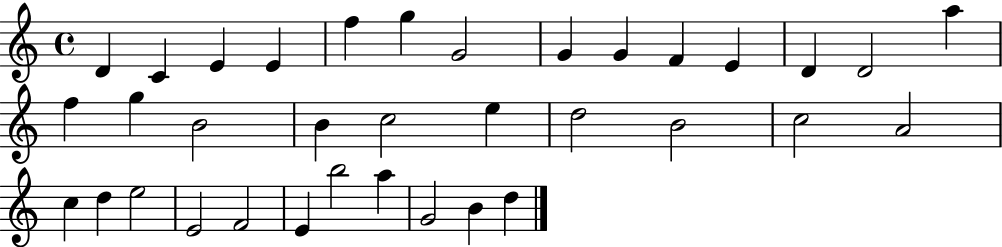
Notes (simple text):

D4/q C4/q E4/q E4/q F5/q G5/q G4/h G4/q G4/q F4/q E4/q D4/q D4/h A5/q F5/q G5/q B4/h B4/q C5/h E5/q D5/h B4/h C5/h A4/h C5/q D5/q E5/h E4/h F4/h E4/q B5/h A5/q G4/h B4/q D5/q